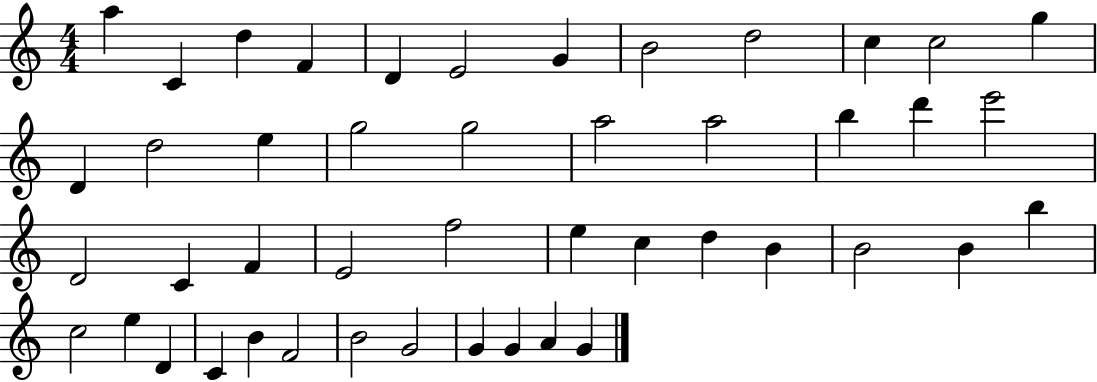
{
  \clef treble
  \numericTimeSignature
  \time 4/4
  \key c \major
  a''4 c'4 d''4 f'4 | d'4 e'2 g'4 | b'2 d''2 | c''4 c''2 g''4 | \break d'4 d''2 e''4 | g''2 g''2 | a''2 a''2 | b''4 d'''4 e'''2 | \break d'2 c'4 f'4 | e'2 f''2 | e''4 c''4 d''4 b'4 | b'2 b'4 b''4 | \break c''2 e''4 d'4 | c'4 b'4 f'2 | b'2 g'2 | g'4 g'4 a'4 g'4 | \break \bar "|."
}